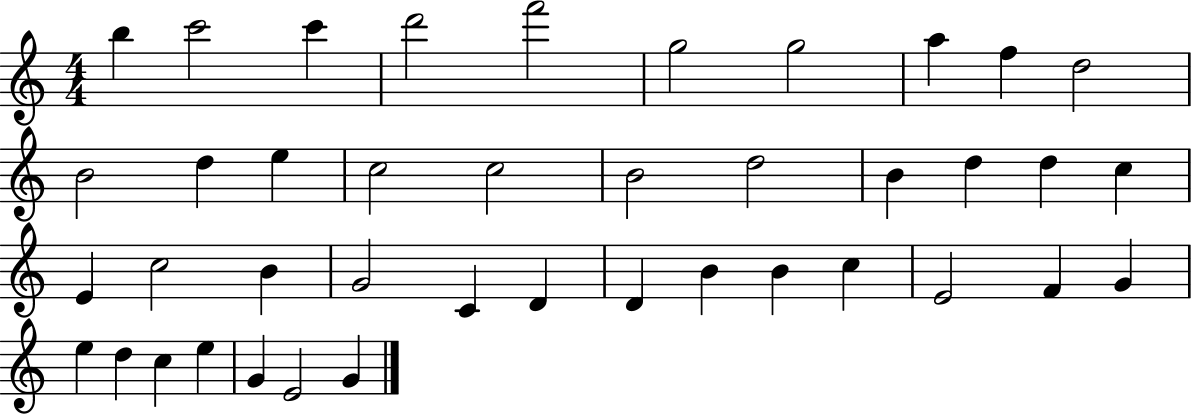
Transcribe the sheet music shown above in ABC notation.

X:1
T:
M:4/4
L:1/8
K:C
b2 c'4 c'2 | d'4 f'4 | g4 g4 | a2 f2 d4 |
B4 d2 e2 | c4 c4 | B4 d4 | B2 d2 d2 c2 |
E2 c4 B2 | G4 C2 D2 | D2 B2 B2 c2 | E4 F2 G2 |
e2 d2 c2 e2 | G2 E4 G2 |]